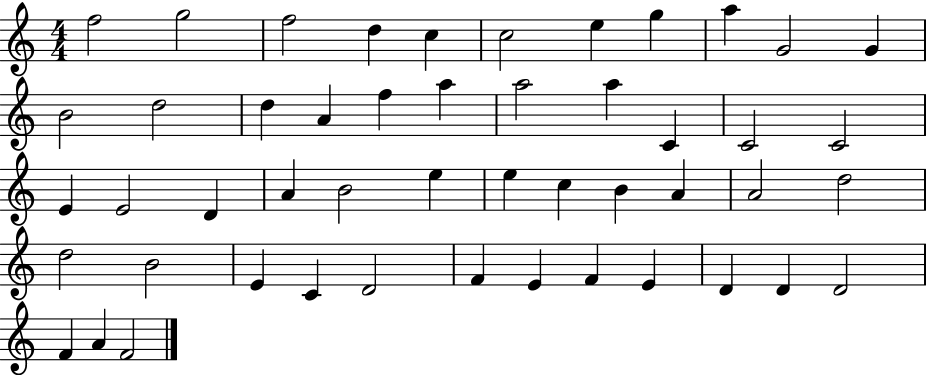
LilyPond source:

{
  \clef treble
  \numericTimeSignature
  \time 4/4
  \key c \major
  f''2 g''2 | f''2 d''4 c''4 | c''2 e''4 g''4 | a''4 g'2 g'4 | \break b'2 d''2 | d''4 a'4 f''4 a''4 | a''2 a''4 c'4 | c'2 c'2 | \break e'4 e'2 d'4 | a'4 b'2 e''4 | e''4 c''4 b'4 a'4 | a'2 d''2 | \break d''2 b'2 | e'4 c'4 d'2 | f'4 e'4 f'4 e'4 | d'4 d'4 d'2 | \break f'4 a'4 f'2 | \bar "|."
}